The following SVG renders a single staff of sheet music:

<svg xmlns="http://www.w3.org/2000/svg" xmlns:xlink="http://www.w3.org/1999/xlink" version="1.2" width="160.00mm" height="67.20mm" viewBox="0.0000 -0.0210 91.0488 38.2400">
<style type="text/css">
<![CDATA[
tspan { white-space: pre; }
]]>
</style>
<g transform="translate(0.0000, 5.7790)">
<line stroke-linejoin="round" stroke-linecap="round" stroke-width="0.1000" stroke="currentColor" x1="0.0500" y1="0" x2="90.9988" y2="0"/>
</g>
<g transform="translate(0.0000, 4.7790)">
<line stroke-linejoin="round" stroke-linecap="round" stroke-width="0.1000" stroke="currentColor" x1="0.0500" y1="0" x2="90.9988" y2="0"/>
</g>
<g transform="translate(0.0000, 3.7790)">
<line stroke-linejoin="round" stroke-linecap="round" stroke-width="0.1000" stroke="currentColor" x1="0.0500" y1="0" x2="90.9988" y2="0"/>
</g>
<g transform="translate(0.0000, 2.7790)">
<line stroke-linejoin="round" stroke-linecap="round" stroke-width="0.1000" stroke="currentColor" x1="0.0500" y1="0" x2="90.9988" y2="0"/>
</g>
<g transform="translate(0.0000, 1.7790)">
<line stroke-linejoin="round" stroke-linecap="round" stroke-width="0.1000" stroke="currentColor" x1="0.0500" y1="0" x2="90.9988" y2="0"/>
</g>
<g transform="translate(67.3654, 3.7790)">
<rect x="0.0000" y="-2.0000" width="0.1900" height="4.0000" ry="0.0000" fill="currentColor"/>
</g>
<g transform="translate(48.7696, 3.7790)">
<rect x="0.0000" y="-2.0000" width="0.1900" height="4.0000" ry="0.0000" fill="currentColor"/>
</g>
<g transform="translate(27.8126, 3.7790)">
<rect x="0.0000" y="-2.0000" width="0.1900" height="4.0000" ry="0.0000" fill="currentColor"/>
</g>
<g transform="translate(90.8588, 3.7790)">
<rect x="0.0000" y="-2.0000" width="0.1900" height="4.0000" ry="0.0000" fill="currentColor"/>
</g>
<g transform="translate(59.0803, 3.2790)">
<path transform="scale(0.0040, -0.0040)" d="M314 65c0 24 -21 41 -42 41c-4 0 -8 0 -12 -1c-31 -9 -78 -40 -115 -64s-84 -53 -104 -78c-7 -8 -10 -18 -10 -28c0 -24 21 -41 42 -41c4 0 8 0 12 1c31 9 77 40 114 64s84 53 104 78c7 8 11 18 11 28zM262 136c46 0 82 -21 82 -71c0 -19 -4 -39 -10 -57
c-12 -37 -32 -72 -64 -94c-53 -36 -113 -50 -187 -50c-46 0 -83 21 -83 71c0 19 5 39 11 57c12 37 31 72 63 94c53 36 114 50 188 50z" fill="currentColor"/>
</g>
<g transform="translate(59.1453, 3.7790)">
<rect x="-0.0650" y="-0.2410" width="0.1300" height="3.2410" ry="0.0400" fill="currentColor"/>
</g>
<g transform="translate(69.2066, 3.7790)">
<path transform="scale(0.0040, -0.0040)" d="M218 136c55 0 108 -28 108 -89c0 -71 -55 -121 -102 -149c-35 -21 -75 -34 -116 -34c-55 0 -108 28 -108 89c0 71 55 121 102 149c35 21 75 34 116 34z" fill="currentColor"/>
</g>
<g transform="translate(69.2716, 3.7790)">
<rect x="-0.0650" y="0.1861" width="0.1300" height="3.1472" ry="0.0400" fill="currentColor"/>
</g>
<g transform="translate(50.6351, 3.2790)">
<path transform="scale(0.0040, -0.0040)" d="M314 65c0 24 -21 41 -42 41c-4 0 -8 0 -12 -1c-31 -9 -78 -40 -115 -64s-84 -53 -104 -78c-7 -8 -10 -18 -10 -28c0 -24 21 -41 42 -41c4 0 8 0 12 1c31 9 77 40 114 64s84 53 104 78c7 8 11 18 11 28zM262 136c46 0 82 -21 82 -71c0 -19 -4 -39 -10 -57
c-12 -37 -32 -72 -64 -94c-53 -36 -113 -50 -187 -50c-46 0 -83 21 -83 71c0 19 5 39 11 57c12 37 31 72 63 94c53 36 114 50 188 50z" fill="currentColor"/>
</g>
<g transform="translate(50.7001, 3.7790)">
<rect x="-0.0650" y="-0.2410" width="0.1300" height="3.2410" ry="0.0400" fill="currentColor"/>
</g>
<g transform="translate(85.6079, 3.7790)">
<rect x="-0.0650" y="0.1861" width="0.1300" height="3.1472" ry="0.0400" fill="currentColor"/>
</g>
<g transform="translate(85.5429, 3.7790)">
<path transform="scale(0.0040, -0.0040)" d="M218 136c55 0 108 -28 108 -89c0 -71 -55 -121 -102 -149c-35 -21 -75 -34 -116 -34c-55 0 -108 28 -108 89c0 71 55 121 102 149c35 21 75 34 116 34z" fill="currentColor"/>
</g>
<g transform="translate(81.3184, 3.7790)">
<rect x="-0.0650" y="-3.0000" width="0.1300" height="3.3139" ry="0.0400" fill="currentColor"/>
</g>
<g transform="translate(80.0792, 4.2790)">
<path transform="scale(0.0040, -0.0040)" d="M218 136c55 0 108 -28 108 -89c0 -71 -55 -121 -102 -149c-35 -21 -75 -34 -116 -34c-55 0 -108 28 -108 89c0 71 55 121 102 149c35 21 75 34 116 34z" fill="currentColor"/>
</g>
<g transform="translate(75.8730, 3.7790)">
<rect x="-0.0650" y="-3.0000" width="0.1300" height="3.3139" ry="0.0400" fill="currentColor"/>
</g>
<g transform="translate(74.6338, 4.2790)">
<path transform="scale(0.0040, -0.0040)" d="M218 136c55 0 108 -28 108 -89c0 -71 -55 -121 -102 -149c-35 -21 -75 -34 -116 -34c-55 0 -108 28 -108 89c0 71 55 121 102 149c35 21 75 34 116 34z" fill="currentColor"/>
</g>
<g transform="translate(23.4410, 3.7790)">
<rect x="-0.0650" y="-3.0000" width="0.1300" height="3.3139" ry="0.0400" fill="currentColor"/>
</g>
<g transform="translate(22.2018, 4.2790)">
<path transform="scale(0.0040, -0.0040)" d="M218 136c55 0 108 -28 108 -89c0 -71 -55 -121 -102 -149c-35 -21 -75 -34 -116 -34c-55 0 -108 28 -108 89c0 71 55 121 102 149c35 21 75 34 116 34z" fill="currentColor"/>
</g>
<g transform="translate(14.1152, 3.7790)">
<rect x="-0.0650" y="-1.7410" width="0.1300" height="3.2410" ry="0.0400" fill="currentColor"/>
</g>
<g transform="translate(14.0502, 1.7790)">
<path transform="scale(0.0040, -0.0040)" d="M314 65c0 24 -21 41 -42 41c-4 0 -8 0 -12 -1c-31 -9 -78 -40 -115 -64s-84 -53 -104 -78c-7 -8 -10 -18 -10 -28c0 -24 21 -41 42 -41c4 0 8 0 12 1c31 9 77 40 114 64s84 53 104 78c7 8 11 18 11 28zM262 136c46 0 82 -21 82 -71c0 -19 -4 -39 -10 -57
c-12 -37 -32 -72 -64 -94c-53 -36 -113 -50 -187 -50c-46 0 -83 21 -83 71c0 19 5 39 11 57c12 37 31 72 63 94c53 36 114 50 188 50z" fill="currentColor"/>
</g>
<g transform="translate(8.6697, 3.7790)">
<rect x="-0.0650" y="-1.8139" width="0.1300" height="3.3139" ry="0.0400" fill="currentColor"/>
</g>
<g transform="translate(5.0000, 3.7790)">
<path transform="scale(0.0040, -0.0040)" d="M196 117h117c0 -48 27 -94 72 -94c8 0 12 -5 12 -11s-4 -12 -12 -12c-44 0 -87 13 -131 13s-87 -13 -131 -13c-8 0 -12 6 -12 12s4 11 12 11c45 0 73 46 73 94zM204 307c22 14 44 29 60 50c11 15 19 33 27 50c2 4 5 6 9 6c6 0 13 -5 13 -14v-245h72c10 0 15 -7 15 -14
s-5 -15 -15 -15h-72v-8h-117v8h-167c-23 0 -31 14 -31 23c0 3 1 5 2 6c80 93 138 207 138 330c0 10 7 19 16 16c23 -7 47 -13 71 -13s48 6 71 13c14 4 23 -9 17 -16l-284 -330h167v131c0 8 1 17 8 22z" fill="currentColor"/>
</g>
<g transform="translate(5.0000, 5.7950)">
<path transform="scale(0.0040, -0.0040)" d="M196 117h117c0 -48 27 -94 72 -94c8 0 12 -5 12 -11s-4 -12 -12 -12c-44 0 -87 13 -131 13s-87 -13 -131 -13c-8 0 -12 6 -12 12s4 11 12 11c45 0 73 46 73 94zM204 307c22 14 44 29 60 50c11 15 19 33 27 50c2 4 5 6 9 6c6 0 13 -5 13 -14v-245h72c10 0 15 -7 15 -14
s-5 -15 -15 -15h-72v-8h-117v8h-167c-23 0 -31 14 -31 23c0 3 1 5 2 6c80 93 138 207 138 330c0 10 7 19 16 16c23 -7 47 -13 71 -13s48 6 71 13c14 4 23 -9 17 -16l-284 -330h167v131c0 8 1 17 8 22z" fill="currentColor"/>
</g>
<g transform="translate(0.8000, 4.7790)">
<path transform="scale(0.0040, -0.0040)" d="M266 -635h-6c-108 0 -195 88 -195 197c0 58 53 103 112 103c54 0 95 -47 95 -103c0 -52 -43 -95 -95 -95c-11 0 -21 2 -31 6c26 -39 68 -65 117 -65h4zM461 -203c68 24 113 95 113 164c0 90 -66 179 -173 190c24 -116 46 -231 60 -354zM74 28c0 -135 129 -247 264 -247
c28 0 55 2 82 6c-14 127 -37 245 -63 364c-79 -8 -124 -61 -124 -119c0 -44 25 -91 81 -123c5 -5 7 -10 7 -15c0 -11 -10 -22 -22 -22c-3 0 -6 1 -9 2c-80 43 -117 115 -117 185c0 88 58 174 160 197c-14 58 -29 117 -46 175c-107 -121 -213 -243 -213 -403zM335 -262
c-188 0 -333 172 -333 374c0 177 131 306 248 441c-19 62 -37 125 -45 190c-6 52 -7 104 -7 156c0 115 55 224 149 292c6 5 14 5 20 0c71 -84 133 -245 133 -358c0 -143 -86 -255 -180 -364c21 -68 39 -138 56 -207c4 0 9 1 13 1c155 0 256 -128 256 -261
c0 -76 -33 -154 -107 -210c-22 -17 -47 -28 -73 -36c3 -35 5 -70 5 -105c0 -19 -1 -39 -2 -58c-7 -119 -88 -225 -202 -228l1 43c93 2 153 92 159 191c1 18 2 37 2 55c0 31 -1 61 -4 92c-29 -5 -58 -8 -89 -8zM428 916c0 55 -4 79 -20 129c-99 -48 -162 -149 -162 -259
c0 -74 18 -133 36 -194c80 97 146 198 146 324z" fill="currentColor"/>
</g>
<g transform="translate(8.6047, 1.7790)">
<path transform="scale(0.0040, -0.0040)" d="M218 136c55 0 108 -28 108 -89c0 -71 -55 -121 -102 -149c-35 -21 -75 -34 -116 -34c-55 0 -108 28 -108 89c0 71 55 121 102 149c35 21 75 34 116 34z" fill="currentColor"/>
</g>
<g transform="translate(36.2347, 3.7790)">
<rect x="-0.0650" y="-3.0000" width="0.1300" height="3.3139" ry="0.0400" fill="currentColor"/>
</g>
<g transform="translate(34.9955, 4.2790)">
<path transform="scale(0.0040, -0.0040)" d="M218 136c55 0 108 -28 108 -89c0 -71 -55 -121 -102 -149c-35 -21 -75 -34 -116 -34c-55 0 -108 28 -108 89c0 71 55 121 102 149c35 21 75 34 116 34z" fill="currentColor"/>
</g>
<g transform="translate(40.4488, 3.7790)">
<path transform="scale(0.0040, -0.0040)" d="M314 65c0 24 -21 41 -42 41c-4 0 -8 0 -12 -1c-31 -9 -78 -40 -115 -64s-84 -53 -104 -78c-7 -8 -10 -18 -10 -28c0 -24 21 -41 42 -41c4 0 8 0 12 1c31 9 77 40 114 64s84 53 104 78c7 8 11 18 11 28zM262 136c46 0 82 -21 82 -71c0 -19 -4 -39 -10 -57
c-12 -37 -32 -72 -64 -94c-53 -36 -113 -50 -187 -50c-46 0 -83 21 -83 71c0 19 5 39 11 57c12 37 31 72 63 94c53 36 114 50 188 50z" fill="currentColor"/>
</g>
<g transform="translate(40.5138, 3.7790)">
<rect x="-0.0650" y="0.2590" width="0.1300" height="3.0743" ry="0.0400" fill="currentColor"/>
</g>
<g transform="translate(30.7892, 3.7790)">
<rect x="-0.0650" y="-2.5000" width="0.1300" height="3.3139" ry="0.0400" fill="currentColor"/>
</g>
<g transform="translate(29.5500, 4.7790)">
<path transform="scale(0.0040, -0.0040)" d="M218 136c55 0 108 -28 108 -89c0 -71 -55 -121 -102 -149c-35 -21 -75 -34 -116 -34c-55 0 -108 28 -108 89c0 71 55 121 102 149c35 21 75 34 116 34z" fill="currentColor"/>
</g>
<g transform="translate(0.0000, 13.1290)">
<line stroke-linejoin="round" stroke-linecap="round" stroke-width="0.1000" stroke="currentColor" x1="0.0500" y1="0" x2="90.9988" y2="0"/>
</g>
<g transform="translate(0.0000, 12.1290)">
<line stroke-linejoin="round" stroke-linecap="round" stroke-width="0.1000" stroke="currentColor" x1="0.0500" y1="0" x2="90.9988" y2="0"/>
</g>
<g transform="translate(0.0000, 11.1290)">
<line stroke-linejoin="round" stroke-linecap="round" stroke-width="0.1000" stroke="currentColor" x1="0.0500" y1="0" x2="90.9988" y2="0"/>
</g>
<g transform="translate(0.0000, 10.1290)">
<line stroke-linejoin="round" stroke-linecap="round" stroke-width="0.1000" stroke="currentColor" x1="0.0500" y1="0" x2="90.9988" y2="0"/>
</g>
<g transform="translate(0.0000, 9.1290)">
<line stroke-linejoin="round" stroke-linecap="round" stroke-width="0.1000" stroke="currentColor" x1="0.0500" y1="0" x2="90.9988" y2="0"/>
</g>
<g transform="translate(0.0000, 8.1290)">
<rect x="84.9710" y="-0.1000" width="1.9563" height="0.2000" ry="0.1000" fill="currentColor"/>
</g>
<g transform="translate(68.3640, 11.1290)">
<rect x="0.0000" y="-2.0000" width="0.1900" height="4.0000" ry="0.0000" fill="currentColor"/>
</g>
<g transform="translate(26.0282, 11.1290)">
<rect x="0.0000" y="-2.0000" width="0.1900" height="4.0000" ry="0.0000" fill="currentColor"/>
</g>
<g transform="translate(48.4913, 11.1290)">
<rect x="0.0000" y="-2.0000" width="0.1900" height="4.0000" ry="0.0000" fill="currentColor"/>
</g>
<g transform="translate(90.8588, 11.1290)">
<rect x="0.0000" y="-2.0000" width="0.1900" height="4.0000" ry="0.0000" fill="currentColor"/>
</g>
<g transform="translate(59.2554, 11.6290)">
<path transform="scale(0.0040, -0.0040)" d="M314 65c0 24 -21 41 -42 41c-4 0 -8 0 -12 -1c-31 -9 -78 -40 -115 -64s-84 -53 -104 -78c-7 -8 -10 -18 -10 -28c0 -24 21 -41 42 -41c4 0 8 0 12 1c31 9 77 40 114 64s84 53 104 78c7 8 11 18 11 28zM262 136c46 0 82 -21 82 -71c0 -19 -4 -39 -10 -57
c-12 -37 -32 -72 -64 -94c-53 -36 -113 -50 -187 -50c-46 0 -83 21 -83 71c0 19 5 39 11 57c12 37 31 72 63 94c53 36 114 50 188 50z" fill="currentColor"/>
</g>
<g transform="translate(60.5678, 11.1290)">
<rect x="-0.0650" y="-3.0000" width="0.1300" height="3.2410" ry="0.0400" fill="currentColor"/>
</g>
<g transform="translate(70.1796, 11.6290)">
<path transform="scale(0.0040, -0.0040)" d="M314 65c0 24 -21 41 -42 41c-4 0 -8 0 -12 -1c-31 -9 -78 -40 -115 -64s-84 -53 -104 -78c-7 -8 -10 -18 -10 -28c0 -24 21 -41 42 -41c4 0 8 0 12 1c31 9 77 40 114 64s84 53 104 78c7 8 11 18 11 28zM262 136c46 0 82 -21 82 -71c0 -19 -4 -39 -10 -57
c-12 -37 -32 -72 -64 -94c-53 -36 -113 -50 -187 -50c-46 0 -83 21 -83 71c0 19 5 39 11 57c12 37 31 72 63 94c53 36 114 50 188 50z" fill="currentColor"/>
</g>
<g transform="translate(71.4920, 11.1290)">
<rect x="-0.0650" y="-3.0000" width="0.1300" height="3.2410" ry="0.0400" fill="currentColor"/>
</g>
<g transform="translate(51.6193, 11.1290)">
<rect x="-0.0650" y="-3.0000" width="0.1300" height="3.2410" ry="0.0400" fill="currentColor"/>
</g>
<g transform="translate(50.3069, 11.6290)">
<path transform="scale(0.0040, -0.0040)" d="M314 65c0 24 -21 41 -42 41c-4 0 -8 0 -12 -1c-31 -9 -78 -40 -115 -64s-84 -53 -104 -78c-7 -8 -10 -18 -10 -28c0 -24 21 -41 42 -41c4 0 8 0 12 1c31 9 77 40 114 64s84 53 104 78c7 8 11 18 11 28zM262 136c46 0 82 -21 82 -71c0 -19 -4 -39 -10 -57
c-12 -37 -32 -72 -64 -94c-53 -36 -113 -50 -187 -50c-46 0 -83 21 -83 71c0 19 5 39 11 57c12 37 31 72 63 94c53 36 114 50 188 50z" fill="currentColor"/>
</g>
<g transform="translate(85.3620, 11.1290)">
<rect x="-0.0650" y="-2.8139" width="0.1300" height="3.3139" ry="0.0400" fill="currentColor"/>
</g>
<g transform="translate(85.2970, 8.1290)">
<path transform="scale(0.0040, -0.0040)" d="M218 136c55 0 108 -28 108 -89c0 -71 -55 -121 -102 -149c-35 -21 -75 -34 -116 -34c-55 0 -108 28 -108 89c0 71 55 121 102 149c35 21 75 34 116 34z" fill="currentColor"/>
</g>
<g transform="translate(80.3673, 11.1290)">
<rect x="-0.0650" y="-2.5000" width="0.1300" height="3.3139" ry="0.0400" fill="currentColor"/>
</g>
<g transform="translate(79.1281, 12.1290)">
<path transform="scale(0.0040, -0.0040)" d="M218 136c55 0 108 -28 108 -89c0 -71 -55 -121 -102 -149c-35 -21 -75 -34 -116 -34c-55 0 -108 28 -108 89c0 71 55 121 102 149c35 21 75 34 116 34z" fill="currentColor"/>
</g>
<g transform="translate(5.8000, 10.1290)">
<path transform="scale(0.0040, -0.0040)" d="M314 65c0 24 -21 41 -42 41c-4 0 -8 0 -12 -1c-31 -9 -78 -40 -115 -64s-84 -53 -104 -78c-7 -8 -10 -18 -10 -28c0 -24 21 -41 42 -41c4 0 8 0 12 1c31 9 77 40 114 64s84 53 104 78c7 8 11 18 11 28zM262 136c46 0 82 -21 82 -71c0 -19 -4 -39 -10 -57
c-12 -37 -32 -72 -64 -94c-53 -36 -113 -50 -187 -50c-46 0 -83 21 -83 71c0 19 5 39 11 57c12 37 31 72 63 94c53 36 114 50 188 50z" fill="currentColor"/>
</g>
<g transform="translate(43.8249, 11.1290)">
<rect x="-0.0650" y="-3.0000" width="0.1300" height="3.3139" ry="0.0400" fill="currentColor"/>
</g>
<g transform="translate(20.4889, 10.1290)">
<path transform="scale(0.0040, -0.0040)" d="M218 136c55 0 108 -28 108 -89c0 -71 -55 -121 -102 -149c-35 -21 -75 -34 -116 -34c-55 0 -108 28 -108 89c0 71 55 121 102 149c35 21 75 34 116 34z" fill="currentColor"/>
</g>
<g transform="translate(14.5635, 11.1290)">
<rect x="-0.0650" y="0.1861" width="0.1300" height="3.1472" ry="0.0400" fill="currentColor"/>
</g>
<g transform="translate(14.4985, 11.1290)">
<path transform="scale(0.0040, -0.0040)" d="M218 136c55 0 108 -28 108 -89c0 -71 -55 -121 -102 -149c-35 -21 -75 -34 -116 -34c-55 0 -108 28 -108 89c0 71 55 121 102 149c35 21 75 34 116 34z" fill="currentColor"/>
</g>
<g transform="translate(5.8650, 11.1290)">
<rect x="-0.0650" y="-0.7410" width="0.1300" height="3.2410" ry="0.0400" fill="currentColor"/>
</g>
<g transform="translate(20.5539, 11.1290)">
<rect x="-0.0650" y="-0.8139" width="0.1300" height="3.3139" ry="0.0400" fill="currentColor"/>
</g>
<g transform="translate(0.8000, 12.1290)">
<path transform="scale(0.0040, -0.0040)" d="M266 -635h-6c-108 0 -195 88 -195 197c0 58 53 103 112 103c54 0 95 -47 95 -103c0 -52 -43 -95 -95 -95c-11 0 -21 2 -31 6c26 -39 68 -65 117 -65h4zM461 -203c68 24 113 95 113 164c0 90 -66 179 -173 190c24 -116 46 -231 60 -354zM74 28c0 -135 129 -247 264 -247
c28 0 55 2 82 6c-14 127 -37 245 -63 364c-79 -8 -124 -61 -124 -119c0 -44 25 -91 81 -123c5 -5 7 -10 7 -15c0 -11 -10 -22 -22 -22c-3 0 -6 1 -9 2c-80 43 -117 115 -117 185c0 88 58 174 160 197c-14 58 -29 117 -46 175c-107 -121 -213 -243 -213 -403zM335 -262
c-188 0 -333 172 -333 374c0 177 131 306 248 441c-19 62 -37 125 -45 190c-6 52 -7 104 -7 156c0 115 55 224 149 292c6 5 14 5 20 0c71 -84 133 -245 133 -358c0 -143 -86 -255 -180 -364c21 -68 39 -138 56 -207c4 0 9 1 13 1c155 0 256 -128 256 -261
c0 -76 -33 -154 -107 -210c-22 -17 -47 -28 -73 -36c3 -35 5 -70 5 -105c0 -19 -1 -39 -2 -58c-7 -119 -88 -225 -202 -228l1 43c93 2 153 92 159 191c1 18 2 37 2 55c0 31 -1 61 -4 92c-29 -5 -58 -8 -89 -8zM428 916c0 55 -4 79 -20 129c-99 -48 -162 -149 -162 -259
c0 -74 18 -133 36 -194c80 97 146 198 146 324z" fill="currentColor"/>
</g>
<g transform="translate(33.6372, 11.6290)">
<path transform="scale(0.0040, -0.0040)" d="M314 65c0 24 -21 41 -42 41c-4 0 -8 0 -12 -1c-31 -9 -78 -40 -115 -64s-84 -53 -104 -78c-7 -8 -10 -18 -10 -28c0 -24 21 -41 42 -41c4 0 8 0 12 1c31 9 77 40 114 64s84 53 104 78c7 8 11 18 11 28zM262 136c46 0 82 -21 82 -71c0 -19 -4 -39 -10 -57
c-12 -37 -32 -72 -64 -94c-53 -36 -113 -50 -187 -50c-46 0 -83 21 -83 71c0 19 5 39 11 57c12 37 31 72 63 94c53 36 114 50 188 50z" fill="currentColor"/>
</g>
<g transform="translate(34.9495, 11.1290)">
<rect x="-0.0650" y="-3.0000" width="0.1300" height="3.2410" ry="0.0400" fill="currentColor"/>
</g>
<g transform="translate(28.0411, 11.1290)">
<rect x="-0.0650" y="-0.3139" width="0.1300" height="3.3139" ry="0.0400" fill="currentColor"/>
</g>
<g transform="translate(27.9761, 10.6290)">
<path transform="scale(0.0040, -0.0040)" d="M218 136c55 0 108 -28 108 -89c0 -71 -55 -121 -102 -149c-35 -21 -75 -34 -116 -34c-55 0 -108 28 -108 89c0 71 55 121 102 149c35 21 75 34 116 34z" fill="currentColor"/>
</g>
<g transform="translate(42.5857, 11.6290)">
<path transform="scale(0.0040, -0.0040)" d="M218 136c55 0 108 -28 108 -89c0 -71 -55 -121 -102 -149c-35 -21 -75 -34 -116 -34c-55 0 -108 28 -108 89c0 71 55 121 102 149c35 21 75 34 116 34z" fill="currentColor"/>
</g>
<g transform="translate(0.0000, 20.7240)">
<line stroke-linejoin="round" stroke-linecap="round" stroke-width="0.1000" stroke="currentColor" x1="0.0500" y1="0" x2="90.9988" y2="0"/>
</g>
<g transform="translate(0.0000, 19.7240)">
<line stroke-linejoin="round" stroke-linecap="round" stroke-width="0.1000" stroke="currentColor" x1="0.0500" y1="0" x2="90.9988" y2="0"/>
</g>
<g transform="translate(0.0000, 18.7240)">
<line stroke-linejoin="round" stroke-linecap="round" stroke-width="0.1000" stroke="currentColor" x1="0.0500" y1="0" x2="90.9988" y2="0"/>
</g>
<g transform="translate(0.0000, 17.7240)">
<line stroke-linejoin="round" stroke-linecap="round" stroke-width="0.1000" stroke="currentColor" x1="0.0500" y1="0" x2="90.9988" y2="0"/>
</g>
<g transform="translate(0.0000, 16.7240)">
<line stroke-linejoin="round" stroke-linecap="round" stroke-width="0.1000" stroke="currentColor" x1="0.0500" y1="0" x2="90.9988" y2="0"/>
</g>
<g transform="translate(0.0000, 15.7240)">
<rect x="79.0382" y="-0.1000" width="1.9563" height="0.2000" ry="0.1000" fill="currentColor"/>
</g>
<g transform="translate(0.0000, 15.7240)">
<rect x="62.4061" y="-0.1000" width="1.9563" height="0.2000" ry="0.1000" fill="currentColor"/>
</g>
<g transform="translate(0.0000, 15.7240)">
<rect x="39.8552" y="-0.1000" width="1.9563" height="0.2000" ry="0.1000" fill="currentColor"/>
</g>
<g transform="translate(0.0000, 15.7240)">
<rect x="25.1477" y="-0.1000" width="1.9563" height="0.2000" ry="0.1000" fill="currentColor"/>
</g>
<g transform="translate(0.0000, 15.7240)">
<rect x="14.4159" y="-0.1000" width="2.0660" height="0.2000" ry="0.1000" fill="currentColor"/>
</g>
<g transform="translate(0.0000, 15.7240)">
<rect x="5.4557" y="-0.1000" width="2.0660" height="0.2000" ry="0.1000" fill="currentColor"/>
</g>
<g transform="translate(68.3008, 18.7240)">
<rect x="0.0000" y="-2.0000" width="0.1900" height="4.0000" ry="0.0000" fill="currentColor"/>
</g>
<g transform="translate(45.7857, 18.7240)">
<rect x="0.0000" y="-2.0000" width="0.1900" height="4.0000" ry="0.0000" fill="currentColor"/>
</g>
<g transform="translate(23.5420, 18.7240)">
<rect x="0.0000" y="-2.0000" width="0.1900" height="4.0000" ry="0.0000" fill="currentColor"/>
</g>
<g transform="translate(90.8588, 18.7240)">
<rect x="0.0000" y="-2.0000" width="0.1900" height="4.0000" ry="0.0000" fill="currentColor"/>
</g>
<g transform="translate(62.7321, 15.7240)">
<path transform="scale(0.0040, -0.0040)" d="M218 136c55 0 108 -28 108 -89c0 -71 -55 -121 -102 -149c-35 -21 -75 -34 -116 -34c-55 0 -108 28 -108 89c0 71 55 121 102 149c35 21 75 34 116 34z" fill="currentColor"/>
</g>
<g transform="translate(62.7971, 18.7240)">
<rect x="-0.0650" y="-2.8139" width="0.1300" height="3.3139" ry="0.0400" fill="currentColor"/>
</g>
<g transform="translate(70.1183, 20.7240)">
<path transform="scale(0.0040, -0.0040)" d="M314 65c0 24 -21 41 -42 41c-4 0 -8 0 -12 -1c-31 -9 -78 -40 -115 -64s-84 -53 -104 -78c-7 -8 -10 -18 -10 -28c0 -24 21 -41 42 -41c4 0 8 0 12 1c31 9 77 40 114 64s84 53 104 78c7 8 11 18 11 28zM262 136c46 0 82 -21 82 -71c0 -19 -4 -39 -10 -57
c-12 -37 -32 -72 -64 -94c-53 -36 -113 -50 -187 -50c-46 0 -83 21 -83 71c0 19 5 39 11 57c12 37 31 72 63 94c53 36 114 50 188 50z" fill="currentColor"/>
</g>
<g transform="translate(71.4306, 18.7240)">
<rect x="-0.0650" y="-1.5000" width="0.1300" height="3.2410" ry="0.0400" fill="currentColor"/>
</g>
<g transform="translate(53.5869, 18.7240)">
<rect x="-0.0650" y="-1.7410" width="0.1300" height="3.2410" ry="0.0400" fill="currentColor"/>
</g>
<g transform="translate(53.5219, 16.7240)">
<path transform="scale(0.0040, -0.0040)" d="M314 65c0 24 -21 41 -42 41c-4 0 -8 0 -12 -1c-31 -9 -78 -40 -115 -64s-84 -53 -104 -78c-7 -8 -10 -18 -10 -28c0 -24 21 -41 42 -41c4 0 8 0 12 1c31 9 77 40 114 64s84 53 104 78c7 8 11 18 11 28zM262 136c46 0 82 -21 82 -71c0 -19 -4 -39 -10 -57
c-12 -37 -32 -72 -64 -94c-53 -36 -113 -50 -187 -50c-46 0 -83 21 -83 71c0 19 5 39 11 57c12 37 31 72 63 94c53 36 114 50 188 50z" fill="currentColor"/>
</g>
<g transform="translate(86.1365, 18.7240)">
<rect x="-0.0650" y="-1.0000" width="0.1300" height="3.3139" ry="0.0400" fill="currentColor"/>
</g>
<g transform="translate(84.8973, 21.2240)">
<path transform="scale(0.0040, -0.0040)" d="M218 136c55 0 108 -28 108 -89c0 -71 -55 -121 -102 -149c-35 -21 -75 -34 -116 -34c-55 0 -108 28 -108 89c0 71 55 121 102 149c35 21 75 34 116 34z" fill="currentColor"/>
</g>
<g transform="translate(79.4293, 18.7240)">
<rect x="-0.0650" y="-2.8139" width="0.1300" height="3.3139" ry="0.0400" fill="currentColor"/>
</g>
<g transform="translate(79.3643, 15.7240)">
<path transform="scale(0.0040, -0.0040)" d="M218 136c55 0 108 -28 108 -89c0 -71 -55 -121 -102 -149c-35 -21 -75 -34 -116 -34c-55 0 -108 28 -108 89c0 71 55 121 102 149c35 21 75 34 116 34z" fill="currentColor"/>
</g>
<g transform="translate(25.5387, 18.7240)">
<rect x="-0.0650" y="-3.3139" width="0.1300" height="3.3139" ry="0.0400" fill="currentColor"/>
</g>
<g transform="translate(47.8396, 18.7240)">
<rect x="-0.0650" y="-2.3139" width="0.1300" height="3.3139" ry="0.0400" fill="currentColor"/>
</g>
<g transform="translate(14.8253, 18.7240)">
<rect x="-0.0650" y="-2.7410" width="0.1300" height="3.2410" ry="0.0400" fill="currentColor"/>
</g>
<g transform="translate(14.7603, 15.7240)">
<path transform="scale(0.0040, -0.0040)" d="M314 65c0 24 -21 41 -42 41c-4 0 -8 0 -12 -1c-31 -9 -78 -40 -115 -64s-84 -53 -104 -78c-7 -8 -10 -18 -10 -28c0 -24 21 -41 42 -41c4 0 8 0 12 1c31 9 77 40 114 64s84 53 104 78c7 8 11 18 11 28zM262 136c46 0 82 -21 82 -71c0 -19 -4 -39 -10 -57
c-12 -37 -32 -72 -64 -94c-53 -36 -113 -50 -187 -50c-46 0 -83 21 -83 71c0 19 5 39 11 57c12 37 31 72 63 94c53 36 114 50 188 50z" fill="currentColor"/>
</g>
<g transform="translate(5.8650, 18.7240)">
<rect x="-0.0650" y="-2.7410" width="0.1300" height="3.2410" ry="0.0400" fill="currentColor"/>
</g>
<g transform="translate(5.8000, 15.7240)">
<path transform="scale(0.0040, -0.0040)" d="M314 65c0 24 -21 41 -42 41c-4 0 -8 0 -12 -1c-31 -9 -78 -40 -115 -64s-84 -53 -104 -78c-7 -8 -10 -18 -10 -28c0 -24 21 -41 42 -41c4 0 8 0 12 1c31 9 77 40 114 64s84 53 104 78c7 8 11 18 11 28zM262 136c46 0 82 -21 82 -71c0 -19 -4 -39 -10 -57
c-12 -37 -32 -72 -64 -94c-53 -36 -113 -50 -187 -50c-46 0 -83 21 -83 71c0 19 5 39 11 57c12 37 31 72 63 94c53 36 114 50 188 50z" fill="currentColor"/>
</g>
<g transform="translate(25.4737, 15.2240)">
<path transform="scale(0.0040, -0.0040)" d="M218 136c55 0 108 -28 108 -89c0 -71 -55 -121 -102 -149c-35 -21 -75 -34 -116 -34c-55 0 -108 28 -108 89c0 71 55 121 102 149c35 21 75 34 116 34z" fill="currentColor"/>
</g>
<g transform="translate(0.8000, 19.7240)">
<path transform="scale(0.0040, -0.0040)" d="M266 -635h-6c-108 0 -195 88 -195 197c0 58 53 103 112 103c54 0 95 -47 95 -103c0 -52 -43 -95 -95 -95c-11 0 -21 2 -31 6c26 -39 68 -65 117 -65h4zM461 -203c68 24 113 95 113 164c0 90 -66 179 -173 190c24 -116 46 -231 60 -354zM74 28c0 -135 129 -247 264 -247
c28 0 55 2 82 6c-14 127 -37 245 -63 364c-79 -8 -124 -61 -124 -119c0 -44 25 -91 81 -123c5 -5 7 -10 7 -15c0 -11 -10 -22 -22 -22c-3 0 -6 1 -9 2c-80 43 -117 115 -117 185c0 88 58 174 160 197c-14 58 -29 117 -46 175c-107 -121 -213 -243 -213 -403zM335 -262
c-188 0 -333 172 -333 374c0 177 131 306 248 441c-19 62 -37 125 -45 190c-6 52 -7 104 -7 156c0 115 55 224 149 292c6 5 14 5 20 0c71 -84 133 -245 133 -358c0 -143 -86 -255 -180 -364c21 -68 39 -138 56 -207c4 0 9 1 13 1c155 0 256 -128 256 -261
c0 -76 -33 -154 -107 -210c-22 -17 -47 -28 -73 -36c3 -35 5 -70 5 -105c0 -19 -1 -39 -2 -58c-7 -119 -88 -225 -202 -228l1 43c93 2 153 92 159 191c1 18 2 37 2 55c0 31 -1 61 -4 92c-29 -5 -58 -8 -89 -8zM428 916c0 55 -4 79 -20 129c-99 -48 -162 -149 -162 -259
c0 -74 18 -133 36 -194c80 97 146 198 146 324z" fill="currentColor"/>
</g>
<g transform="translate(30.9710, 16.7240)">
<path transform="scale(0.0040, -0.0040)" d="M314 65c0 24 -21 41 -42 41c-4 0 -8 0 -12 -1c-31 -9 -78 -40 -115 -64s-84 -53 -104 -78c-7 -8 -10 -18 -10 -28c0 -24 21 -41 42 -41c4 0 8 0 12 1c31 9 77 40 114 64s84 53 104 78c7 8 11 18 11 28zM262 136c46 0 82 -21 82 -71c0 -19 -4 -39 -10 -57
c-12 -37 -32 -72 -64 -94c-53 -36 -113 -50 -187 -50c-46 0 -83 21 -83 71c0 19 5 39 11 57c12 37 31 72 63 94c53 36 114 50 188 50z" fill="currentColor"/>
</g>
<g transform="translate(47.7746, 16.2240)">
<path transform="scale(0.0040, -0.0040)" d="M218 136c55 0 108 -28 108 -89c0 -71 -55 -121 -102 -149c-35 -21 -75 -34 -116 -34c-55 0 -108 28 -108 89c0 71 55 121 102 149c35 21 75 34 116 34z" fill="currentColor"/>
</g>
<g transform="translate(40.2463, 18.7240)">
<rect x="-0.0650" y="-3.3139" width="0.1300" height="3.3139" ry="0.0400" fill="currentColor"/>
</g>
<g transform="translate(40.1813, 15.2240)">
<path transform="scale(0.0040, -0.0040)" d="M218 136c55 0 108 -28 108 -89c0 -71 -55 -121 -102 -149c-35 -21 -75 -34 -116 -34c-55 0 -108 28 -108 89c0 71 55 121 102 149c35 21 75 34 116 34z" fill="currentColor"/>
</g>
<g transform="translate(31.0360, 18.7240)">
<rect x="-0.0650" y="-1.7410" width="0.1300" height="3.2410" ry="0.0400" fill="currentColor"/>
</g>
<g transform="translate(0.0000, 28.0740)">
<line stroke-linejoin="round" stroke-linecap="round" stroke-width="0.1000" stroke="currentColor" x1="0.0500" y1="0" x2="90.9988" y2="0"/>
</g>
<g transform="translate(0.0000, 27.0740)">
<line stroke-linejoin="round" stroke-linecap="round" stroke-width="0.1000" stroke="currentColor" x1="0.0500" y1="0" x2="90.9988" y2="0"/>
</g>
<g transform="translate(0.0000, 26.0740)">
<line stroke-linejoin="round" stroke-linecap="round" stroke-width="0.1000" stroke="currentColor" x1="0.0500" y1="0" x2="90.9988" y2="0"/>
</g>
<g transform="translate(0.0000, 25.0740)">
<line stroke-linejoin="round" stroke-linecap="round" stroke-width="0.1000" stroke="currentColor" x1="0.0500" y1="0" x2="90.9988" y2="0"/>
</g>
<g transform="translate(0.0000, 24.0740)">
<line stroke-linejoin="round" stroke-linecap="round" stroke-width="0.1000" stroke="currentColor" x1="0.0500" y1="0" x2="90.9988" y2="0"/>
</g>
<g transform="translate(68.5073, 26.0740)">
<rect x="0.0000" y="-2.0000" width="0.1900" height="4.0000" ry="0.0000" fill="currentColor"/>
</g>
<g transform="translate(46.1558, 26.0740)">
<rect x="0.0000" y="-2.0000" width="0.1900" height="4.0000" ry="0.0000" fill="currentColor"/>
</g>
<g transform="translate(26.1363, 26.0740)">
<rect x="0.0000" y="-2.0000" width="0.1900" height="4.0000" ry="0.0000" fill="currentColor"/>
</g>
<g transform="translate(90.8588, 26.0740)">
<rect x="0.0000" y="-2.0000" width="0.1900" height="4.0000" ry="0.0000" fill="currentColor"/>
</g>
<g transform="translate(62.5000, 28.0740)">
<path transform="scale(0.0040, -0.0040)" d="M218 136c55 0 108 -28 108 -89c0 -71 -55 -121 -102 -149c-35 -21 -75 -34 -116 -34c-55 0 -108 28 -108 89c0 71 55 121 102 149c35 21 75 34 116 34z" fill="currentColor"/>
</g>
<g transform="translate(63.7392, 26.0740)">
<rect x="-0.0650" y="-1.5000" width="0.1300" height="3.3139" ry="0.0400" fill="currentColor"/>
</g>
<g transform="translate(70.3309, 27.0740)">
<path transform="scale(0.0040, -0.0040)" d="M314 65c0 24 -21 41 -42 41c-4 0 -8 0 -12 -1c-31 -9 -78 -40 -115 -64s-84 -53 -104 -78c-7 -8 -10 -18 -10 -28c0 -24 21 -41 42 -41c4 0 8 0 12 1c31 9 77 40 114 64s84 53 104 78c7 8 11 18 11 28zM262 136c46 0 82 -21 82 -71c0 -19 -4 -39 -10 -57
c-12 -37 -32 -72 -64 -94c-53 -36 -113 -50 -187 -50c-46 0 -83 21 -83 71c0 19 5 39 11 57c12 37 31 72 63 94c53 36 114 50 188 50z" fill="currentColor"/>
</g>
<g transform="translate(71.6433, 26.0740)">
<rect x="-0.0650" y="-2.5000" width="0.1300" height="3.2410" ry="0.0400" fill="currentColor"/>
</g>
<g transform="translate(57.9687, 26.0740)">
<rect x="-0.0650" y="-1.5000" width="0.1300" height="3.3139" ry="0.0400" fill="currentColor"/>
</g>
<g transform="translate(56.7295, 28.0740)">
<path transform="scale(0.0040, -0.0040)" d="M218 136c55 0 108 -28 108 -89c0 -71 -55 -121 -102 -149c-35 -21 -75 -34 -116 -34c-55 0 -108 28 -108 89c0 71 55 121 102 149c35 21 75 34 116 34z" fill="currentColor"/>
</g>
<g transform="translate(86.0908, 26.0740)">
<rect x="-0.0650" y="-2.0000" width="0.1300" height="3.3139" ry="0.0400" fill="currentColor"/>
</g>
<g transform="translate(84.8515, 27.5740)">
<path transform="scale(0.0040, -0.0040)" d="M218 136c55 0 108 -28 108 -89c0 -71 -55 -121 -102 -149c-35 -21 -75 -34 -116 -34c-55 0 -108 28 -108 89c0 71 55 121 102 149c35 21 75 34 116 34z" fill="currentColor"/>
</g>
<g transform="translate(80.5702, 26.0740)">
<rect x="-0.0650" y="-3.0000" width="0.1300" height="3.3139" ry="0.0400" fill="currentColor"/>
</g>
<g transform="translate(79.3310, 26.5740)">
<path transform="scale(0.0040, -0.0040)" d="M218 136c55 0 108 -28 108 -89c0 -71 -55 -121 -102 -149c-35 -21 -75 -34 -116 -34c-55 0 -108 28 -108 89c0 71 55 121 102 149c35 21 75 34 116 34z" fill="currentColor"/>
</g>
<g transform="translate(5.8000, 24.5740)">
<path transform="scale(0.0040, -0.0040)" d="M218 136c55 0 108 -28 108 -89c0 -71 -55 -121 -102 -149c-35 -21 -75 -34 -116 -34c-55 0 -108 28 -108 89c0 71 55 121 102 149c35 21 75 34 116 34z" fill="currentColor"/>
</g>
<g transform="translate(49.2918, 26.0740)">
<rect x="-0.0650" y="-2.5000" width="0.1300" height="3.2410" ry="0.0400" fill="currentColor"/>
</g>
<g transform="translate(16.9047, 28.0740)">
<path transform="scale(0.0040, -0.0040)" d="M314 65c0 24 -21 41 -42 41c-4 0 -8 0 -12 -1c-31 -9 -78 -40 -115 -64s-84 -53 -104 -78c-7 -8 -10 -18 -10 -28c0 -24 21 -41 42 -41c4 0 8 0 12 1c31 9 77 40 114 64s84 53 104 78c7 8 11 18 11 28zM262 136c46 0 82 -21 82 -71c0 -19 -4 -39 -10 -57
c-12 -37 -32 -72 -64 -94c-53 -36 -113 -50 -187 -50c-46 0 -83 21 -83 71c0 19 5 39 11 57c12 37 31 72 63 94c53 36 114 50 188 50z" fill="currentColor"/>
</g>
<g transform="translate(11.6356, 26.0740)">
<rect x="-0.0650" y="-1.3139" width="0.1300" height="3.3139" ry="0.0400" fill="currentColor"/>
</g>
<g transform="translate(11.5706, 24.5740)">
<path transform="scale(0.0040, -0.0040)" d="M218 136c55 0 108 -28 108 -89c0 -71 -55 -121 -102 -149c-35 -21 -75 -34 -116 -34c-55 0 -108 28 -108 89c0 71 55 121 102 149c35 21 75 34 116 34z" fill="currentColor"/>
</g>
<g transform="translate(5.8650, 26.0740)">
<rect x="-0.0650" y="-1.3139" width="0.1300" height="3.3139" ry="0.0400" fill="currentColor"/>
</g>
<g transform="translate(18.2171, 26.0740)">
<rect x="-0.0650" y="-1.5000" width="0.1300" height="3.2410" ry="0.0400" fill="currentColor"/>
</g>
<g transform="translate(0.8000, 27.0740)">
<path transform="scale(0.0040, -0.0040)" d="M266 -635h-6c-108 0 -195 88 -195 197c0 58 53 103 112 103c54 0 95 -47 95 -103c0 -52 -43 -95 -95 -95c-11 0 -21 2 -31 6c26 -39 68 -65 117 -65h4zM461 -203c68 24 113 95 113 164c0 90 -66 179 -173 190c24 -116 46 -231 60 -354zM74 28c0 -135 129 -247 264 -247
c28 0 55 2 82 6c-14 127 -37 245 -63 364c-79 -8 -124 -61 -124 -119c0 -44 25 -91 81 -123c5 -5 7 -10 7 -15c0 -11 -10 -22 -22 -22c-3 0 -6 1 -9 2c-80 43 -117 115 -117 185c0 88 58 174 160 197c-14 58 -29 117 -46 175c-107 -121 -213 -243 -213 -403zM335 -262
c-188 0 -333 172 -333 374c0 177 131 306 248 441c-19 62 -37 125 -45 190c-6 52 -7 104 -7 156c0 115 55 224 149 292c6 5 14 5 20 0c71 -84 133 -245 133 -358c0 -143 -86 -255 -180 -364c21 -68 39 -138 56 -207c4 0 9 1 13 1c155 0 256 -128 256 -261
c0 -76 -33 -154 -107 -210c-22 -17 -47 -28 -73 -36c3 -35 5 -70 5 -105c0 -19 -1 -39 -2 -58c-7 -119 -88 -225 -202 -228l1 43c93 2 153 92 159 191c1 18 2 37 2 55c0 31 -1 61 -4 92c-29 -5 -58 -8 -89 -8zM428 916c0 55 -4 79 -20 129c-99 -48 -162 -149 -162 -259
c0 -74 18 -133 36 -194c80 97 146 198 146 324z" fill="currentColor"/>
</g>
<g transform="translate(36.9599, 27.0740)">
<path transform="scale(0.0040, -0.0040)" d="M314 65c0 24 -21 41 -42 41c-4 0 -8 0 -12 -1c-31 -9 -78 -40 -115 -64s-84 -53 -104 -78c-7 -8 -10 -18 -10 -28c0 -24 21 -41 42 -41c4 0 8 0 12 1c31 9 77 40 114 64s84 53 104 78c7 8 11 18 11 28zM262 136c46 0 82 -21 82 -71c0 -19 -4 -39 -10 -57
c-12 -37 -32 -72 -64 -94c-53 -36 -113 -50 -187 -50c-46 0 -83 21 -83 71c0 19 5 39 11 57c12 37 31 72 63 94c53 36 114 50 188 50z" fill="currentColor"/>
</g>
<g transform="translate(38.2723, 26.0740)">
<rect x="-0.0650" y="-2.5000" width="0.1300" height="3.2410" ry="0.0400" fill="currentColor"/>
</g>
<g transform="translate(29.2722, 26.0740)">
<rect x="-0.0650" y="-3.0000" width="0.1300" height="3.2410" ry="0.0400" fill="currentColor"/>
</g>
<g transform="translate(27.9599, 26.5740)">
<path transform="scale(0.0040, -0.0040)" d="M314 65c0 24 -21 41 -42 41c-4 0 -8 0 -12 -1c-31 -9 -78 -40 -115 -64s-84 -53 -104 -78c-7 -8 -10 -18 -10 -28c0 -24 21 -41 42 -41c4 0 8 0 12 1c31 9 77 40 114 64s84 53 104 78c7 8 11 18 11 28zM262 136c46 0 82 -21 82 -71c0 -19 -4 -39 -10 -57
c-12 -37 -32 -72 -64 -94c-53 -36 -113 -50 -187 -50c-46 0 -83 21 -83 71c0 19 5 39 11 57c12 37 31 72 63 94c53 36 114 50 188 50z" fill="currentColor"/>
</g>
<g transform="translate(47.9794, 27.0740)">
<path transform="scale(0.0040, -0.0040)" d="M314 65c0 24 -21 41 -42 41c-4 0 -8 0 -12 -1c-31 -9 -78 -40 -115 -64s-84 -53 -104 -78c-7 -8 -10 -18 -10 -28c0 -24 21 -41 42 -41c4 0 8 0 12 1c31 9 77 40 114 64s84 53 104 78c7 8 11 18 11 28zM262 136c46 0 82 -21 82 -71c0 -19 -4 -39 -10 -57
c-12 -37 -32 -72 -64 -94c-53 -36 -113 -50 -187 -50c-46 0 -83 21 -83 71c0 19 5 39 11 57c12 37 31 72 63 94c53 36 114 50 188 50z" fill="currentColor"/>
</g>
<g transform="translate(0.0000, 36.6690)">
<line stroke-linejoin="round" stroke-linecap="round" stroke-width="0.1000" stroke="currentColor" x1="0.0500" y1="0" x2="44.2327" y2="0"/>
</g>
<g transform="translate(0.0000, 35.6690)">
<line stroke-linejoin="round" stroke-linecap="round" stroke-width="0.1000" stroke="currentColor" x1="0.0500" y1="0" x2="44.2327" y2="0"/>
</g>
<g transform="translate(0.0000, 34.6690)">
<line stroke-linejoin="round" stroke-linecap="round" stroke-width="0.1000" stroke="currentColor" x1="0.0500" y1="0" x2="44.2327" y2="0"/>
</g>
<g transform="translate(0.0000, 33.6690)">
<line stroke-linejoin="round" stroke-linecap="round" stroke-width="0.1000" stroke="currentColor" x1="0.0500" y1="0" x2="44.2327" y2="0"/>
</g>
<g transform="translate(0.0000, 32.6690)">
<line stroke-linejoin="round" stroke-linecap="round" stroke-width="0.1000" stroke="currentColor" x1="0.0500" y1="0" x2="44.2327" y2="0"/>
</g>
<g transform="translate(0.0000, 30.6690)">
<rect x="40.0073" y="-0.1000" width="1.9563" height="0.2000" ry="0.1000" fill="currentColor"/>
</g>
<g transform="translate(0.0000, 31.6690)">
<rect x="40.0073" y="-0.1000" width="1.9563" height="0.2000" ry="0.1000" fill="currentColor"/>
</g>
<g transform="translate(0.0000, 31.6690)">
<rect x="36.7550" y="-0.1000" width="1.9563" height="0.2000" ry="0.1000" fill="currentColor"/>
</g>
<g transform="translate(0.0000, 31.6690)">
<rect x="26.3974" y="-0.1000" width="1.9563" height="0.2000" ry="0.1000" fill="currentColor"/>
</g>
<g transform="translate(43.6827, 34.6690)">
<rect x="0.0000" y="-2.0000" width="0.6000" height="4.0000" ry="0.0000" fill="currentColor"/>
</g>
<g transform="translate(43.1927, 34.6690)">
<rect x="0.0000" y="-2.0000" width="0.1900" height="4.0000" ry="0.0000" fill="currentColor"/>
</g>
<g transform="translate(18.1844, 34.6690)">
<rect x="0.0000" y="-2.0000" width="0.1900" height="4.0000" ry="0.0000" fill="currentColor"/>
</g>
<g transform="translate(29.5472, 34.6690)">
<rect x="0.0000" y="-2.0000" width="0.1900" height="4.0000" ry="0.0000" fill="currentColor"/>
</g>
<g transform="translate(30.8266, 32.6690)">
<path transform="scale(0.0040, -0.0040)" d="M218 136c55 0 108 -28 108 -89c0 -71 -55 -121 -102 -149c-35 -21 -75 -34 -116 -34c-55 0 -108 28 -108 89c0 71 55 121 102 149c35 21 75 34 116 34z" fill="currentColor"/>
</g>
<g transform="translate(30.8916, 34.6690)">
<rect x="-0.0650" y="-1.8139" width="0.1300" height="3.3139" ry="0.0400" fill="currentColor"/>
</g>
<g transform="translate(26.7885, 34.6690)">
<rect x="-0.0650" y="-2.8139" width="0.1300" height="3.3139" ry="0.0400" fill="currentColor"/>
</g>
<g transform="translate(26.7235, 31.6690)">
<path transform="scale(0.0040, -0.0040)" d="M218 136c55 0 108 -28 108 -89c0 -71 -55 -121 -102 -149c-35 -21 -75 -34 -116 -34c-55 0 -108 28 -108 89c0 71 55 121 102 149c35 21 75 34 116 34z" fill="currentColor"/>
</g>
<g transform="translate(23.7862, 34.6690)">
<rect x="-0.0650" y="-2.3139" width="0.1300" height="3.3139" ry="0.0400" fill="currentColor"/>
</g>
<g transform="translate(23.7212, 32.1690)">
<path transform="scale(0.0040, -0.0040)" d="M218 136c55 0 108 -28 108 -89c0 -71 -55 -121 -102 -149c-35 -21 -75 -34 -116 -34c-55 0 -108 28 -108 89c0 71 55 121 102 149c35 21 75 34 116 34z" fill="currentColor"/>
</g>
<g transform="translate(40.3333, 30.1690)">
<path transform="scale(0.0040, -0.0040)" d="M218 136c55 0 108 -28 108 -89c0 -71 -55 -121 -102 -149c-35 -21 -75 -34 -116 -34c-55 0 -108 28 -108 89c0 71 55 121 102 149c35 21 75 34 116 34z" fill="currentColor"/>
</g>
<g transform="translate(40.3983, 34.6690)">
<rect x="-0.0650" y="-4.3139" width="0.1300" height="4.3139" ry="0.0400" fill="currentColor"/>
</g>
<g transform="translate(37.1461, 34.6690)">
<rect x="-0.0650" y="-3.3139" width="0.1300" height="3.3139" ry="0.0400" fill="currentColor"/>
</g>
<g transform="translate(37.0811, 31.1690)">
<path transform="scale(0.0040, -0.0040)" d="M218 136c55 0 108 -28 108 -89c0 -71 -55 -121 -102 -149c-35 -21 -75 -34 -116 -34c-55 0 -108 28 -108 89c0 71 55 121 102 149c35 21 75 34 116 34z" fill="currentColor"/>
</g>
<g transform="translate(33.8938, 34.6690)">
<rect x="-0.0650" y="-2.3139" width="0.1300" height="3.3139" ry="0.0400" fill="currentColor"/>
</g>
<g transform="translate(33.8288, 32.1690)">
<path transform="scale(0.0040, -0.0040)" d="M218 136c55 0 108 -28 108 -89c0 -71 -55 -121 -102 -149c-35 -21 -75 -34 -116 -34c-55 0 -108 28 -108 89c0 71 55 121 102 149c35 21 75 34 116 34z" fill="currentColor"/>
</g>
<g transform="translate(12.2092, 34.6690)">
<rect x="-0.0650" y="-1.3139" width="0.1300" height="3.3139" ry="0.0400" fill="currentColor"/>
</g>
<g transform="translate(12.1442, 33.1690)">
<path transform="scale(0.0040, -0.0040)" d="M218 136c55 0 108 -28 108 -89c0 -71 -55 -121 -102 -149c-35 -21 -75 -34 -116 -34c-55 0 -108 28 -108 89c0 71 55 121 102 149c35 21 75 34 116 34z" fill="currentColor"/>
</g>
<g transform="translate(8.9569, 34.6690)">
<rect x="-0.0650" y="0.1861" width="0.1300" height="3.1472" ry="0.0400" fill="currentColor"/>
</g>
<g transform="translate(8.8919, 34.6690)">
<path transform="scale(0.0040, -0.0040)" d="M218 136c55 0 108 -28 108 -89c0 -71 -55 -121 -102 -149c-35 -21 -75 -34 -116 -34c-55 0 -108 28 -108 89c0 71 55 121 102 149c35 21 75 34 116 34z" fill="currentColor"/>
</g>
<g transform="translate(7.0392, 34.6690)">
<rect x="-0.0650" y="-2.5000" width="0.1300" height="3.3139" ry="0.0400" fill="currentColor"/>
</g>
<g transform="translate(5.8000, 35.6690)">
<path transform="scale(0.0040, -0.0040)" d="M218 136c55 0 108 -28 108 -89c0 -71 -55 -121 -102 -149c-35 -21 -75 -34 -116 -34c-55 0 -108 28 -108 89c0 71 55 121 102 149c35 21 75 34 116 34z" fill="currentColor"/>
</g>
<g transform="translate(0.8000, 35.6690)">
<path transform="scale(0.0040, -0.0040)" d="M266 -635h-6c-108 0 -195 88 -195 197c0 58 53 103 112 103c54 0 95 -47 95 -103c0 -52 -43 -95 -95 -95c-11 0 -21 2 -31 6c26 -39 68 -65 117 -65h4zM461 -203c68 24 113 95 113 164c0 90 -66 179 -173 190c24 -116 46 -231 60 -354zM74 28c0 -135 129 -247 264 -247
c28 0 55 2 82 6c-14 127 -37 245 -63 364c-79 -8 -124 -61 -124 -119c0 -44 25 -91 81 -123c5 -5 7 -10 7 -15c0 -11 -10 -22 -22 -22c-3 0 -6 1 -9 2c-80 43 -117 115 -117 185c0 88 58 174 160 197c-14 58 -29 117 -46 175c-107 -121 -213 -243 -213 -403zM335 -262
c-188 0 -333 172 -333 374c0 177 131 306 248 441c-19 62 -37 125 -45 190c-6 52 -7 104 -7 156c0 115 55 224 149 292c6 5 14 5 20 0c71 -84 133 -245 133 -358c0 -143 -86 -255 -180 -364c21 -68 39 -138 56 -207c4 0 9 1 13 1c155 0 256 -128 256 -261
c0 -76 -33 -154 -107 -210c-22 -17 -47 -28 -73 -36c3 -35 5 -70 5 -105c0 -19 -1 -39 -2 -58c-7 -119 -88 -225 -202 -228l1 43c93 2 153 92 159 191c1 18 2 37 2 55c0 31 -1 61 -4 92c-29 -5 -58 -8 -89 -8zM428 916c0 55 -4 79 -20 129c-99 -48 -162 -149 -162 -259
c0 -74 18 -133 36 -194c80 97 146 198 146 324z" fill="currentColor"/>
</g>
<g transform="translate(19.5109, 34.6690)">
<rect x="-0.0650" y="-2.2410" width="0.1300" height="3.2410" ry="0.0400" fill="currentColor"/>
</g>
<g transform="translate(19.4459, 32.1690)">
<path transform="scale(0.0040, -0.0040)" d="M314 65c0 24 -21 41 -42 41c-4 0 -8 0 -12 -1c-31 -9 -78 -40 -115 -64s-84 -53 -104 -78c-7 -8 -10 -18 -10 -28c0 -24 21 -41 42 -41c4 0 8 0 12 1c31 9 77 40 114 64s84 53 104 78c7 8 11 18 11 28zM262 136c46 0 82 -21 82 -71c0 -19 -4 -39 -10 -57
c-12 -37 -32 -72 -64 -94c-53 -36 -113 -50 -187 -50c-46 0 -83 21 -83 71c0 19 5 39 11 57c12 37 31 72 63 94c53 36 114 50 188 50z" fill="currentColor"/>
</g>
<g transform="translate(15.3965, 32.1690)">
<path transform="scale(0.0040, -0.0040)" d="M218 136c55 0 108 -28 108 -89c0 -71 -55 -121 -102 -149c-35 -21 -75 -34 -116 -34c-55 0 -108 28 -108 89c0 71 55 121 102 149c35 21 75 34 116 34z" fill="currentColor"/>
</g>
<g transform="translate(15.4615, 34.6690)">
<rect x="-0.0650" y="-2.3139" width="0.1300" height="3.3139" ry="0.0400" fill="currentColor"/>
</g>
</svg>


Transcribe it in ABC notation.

X:1
T:
M:4/4
L:1/8
K:C
f2 f4 A2 | G2 A2 B4 | c4 c4 | B2 A2 A2 B2 |
d4 B2 d2 | c2 A4 A2 | A4 A4 | A4 G2 a2 |
a4 a4 | b2 f4 b2 | g2 f4 a2 | E4 a2 D2 |
e2 e2 E4 | A4 G4 | G4 E2 E2 | G4 A2 F2 |
G2 B2 e2 g2 | g4 g2 a2 | f2 g2 b2 d'2 |]